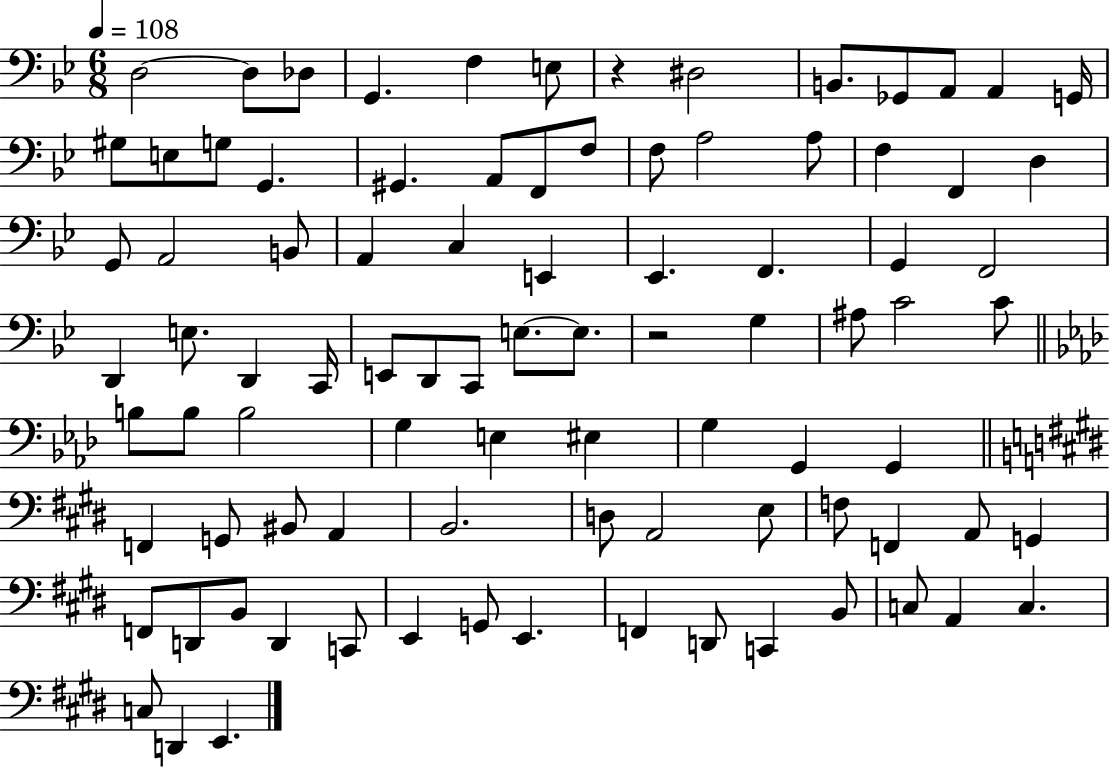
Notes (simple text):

D3/h D3/e Db3/e G2/q. F3/q E3/e R/q D#3/h B2/e. Gb2/e A2/e A2/q G2/s G#3/e E3/e G3/e G2/q. G#2/q. A2/e F2/e F3/e F3/e A3/h A3/e F3/q F2/q D3/q G2/e A2/h B2/e A2/q C3/q E2/q Eb2/q. F2/q. G2/q F2/h D2/q E3/e. D2/q C2/s E2/e D2/e C2/e E3/e. E3/e. R/h G3/q A#3/e C4/h C4/e B3/e B3/e B3/h G3/q E3/q E#3/q G3/q G2/q G2/q F2/q G2/e B#2/e A2/q B2/h. D3/e A2/h E3/e F3/e F2/q A2/e G2/q F2/e D2/e B2/e D2/q C2/e E2/q G2/e E2/q. F2/q D2/e C2/q B2/e C3/e A2/q C3/q. C3/e D2/q E2/q.